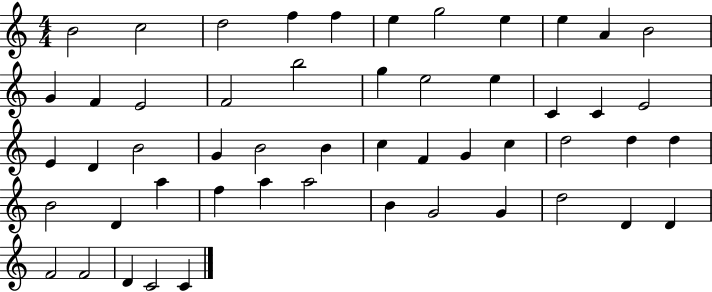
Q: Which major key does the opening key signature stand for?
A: C major